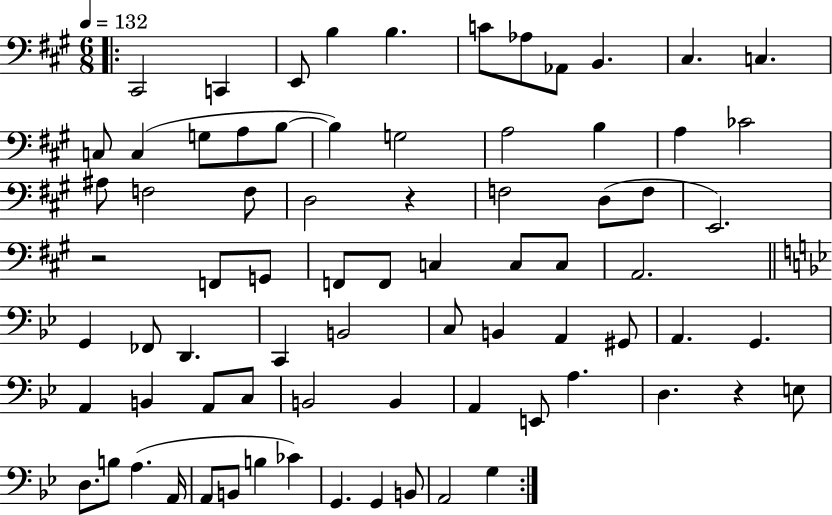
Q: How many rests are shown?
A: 3